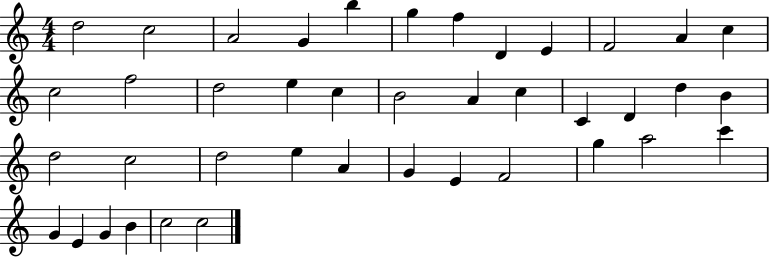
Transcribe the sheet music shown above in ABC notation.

X:1
T:
M:4/4
L:1/8
K:C
d4 c4 | A4 G2 b2 | g2 f2 D2 E2 | F4 A2 c2 |
c4 f4 | d4 e2 c2 | B4 A2 c2 | C2 D2 d2 B2 |
d4 c4 | d4 e2 A2 | G2 E2 F4 | g2 a4 c'2 |
G2 E2 G2 B2 | c4 c4 |]